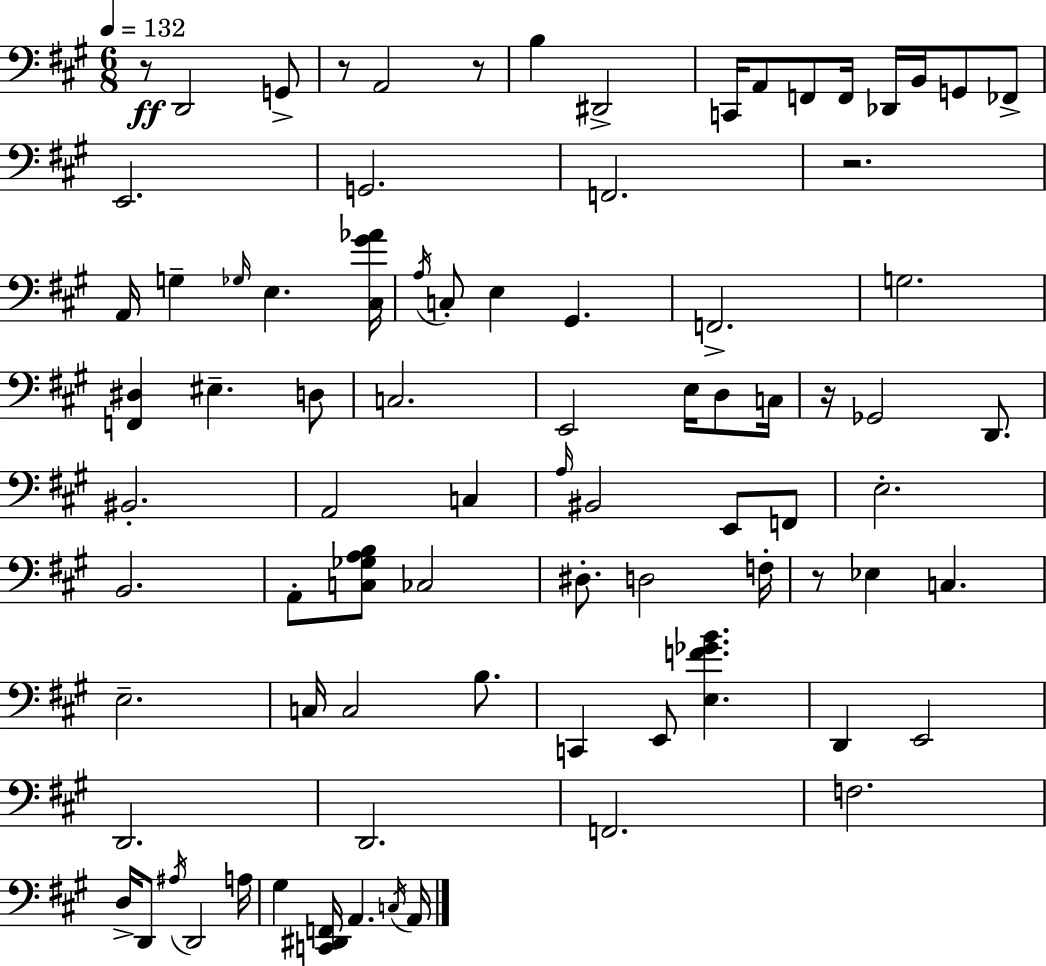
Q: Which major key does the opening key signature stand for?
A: A major